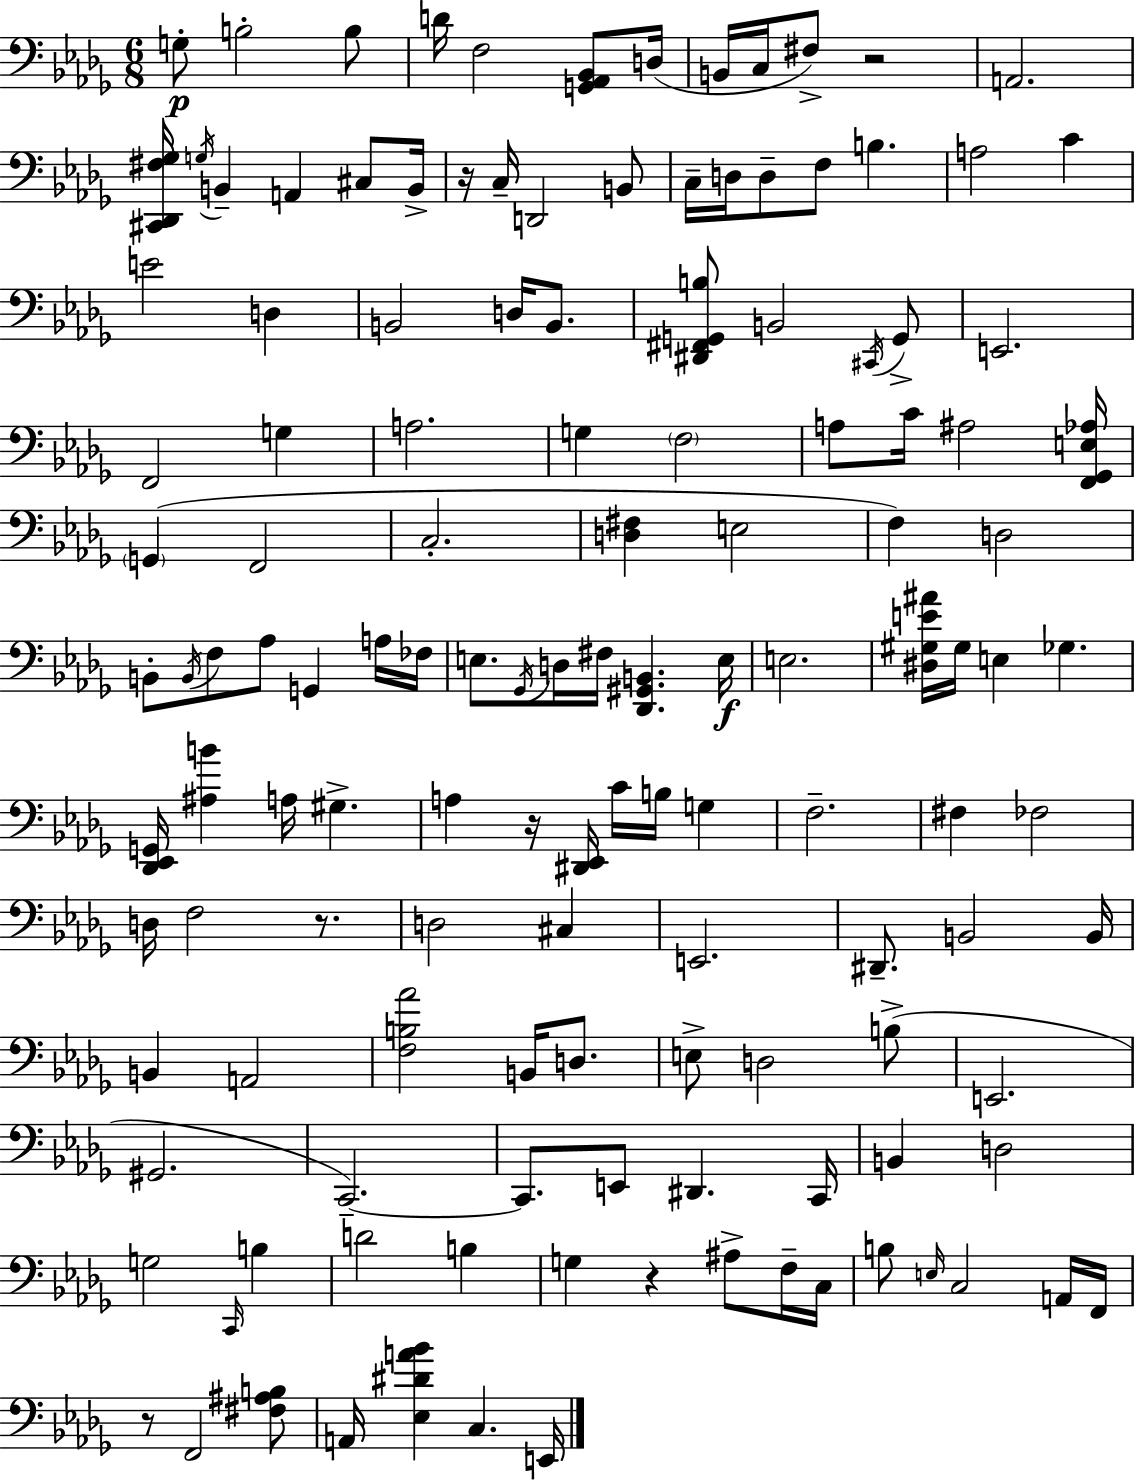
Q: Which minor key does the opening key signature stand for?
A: Bb minor